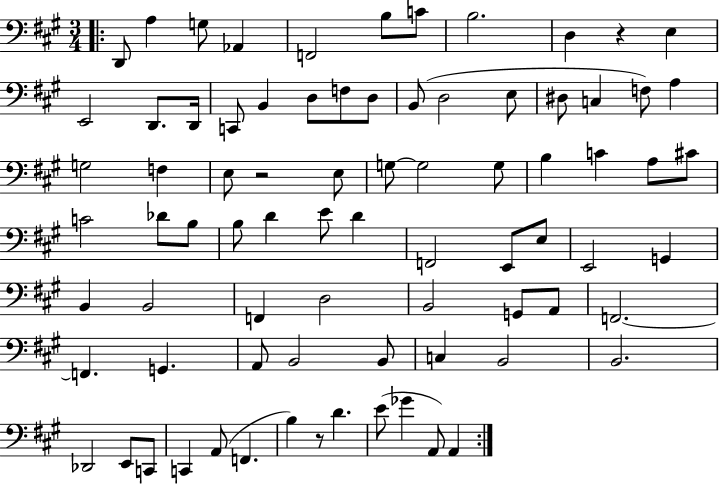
{
  \clef bass
  \numericTimeSignature
  \time 3/4
  \key a \major
  \repeat volta 2 { \bar ".|:" d,8 a4 g8 aes,4 | f,2 b8 c'8 | b2. | d4 r4 e4 | \break e,2 d,8. d,16 | c,8 b,4 d8 f8 d8 | b,8( d2 e8 | dis8 c4 f8) a4 | \break g2 f4 | e8 r2 e8 | g8~ g2 g8 | b4 c'4 a8 cis'8 | \break c'2 des'8 b8 | b8 d'4 e'8 d'4 | f,2 e,8 e8 | e,2 g,4 | \break b,4 b,2 | f,4 d2 | b,2 g,8 a,8 | f,2.~ | \break f,4. g,4. | a,8 b,2 b,8 | c4 b,2 | b,2. | \break des,2 e,8 c,8 | c,4 a,8( f,4. | b4) r8 d'4. | e'8( ges'4 a,8) a,4 | \break }
}